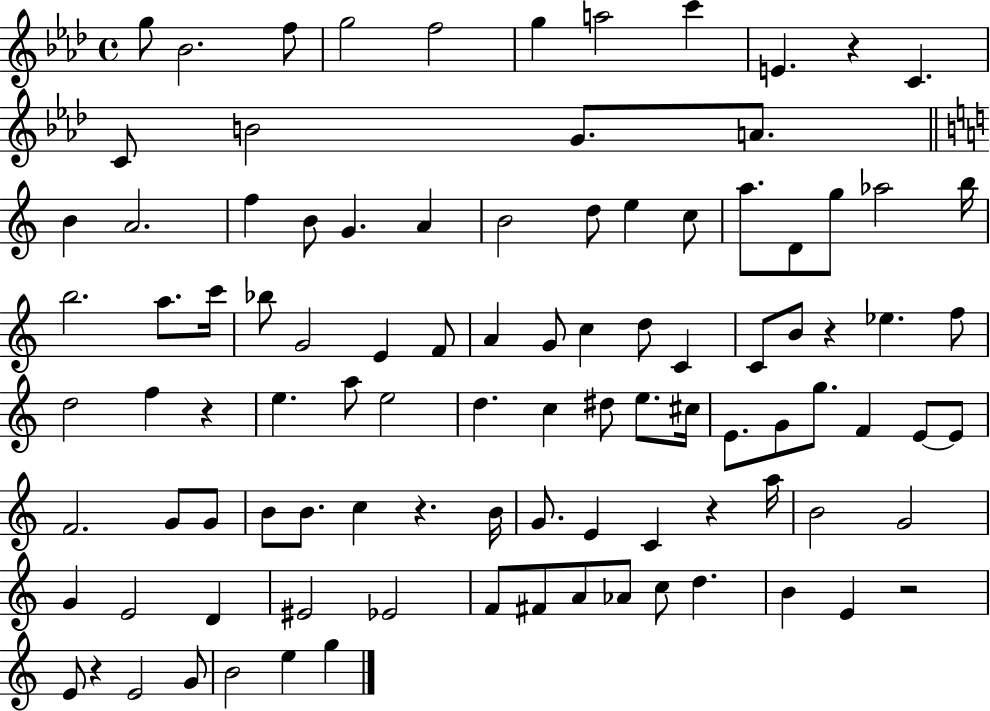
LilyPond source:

{
  \clef treble
  \time 4/4
  \defaultTimeSignature
  \key aes \major
  g''8 bes'2. f''8 | g''2 f''2 | g''4 a''2 c'''4 | e'4. r4 c'4. | \break c'8 b'2 g'8. a'8. | \bar "||" \break \key c \major b'4 a'2. | f''4 b'8 g'4. a'4 | b'2 d''8 e''4 c''8 | a''8. d'8 g''8 aes''2 b''16 | \break b''2. a''8. c'''16 | bes''8 g'2 e'4 f'8 | a'4 g'8 c''4 d''8 c'4 | c'8 b'8 r4 ees''4. f''8 | \break d''2 f''4 r4 | e''4. a''8 e''2 | d''4. c''4 dis''8 e''8. cis''16 | e'8. g'8 g''8. f'4 e'8~ e'8 | \break f'2. g'8 g'8 | b'8 b'8. c''4 r4. b'16 | g'8. e'4 c'4 r4 a''16 | b'2 g'2 | \break g'4 e'2 d'4 | eis'2 ees'2 | f'8 fis'8 a'8 aes'8 c''8 d''4. | b'4 e'4 r2 | \break e'8 r4 e'2 g'8 | b'2 e''4 g''4 | \bar "|."
}